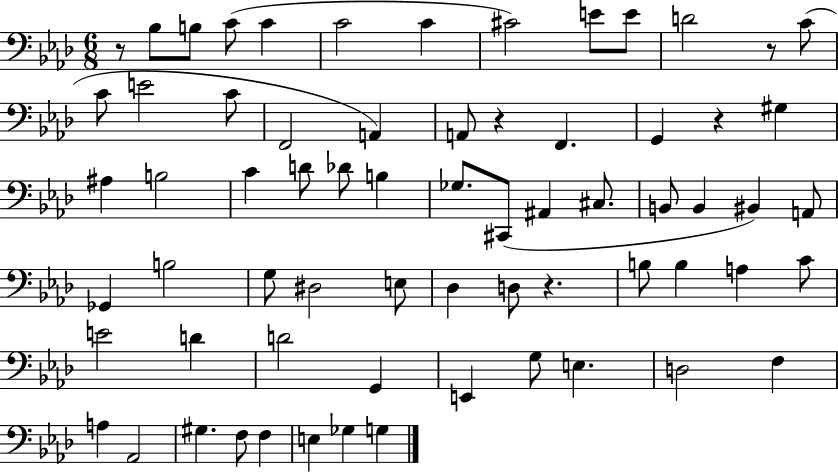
{
  \clef bass
  \numericTimeSignature
  \time 6/8
  \key aes \major
  r8 bes8 b8 c'8( c'4 | c'2 c'4 | cis'2) e'8 e'8 | d'2 r8 c'8( | \break c'8 e'2 c'8 | f,2 a,4) | a,8 r4 f,4. | g,4 r4 gis4 | \break ais4 b2 | c'4 d'8 des'8 b4 | ges8. cis,8( ais,4 cis8. | b,8 b,4 bis,4) a,8 | \break ges,4 b2 | g8 dis2 e8 | des4 d8 r4. | b8 b4 a4 c'8 | \break e'2 d'4 | d'2 g,4 | e,4 g8 e4. | d2 f4 | \break a4 aes,2 | gis4. f8 f4 | e4 ges4 g4 | \bar "|."
}